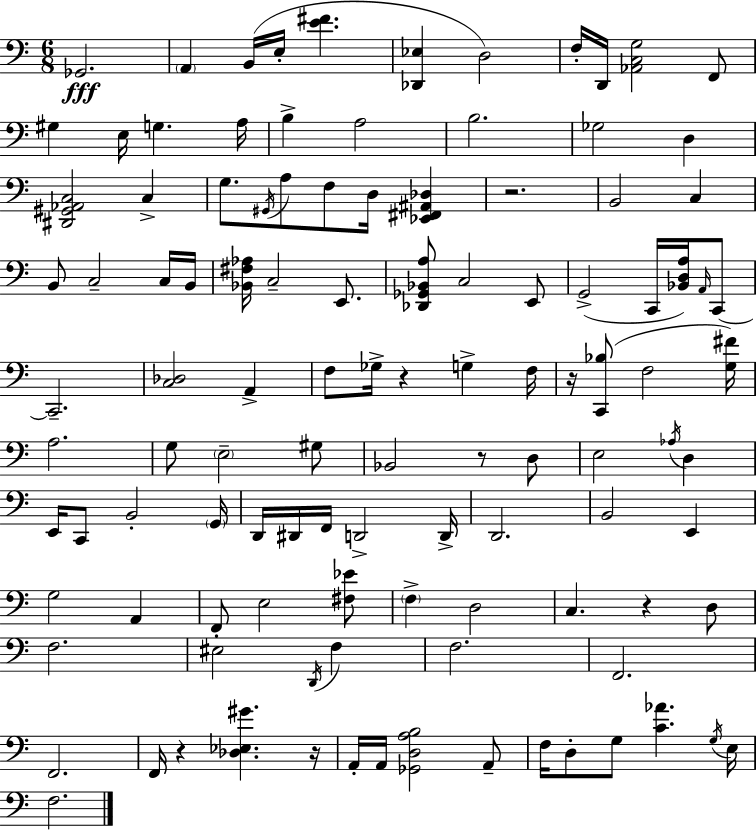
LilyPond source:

{
  \clef bass
  \numericTimeSignature
  \time 6/8
  \key c \major
  ges,2.\fff | \parenthesize a,4 b,16( e16-. <e' fis'>4. | <des, ees>4 d2) | f16-. d,16 <aes, c g>2 f,8 | \break gis4 e16 g4. a16 | b4-> a2 | b2. | ges2 d4 | \break <dis, gis, aes, c>2 c4-> | g8. \acciaccatura { gis,16 } a8 f8 d16 <ees, fis, ais, des>4 | r2. | b,2 c4 | \break b,8 c2-- c16 b,16 | <bes, fis aes>16 c2-- e,8. | <des, ges, bes, a>8 c2 e,8 | g,2->( c,16 <bes, d a>16) \grace { a,16 } c,8~ | \break c,2.-- | <c des>2 a,4-> | f8 ges16-> r4 g4-> f16 | r16 <c, bes>8( f2 <g fis'>16) | \break a2. | g8 \parenthesize e2-- gis8 | bes,2 r8 d8 | e2 \acciaccatura { aes16 } d4 | \break e,16 c,8 b,2-. \parenthesize g,16 | d,16 dis,16 f,16 d,2-> d,16-> | d,2. | b,2 e,4 | \break g2 a,4 | f,8-. e2 <fis ees'>8 | \parenthesize f4-> d2 | c4. r4 d8 | \break f2. | eis2 \acciaccatura { d,16 } f4 | f2. | f,2. | \break f,2. | f,16 r4 <des ees gis'>4. r16 | a,16-. a,16 <ges, d a b>2 a,8-- | f16 d8-. g8 <c' aes'>4. \acciaccatura { g16 } e16 | \break f2. | \bar "|."
}